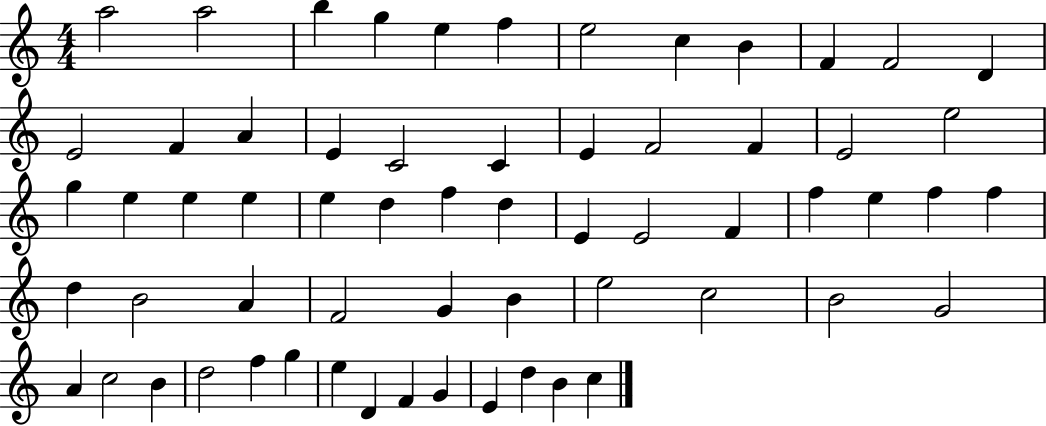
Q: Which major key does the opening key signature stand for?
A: C major